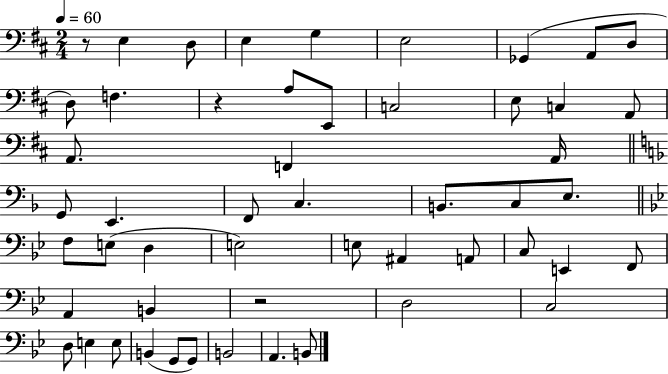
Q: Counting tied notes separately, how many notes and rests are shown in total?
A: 52